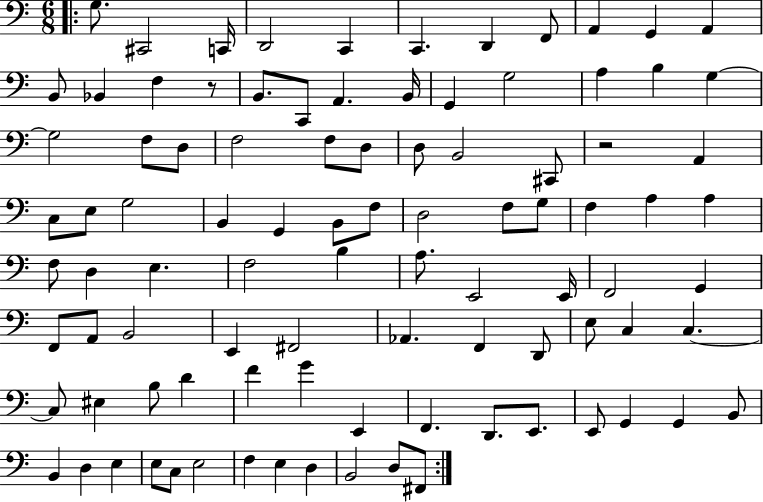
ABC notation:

X:1
T:
M:6/8
L:1/8
K:C clef=bass
|: G,3/2 ^C,,4 =C,,/2 | D,,4 C,,2 | C,,3 D,,2 F,, | A,,2 G,,2 A,,2 |
B,, _B,,2 F,2 z | B,,3/2 C,, A,,3 B,,/2 | G,,2 G,4 | A,2 B,2 G,2- |
G,4 F, D, | F,4 F, D, | D, B,,4 ^C,, | z4 A,,2 |
C, E, G,4 | B,,2 G,,2 B,, F, | D,4 F, G, | F,2 A,2 A,2 |
F, D,2 E,3 | F,4 B,2 | A,3/2 E,,4 E,,/2 | F,,4 G,,2 |
F,, A,, B,,4 | E,,2 ^F,,4 | _A,,3 F,,2 D,, | E, C,2 C,3- |
C, ^E,2 B, D2 | F2 G2 E,,2 | F,,3 D,,3/2 E,,3/2 | E,, G,,2 G,,2 B,, |
B,,2 D,2 E,2 | E, C, E,4 | F,2 E,2 D,2 | B,,4 D, ^F,, :|